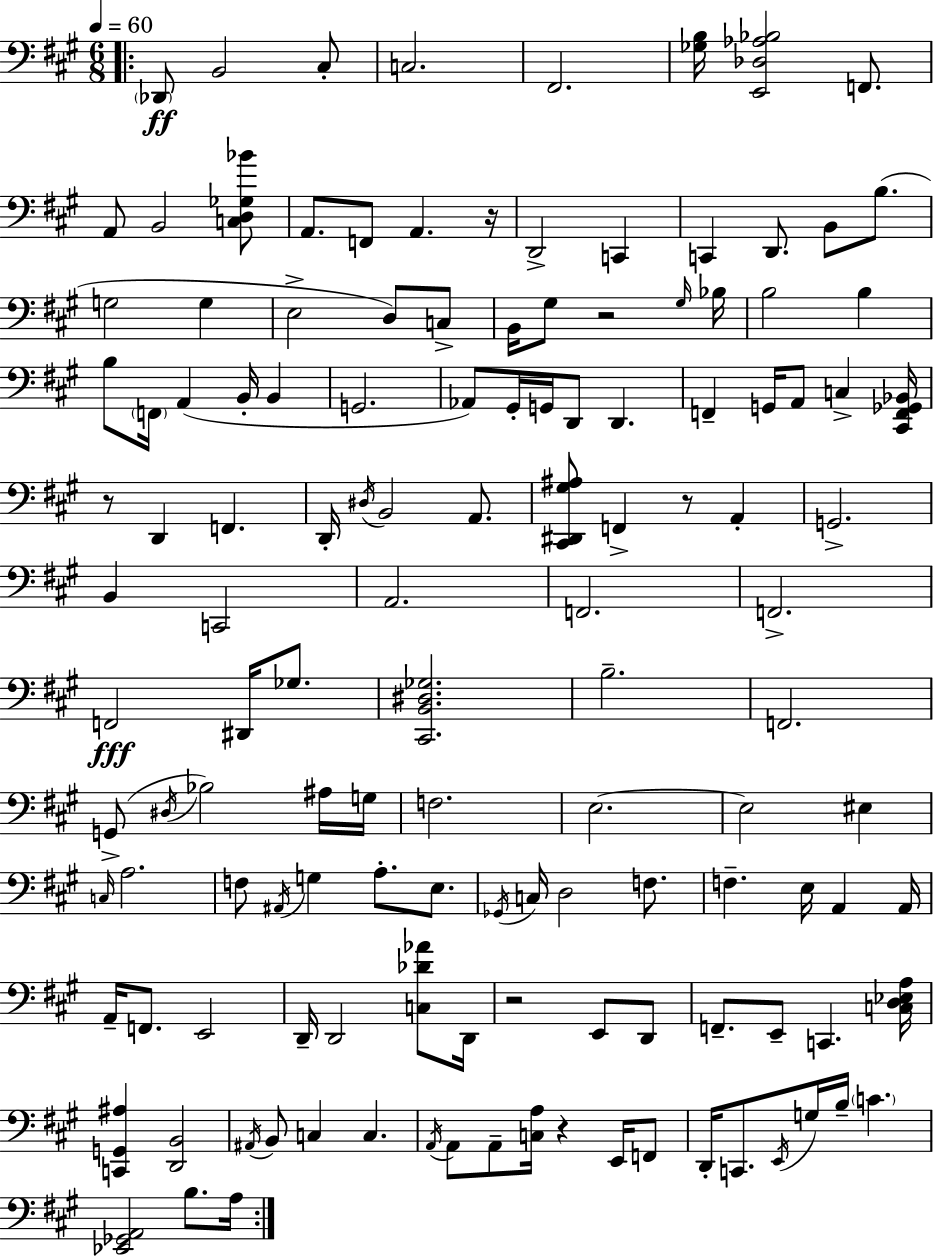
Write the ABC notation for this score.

X:1
T:
M:6/8
L:1/8
Q:1/4=60
K:A clef=bass
|: !ff!_D,, B,,4 .C, | =C,6 | F,,6 | [_G,B,]/2 [E,,_D,_A,_B,]4 =F,,3/2 |
A,, B,,4 [=C,D,_G,_B] | A,,3/2 =F,, A,,3 z/2 | !accent!D,,4 =C,,2 | =C,,2 D,,3/2 B,, (B,3/2 |
=G,4 =G,2 | !accent!E,4 D,) !accent!=C, | B,,/2 G, z4 {G,/2} _B,/2 | B,4 B,2 |
B, =F,,/2 (A,,2 .B,,/2 B,,2 | =G,,6 | _A,,) .G,,/2 =G,,/2 D,, D,,3 | !tenuto!=F,,2 =G,,/2 A,, !accent!=C,2 [^C,,=F,,_G,,_B,,]/2 |
z D,,2 =F,,3 | .D,,/2 {/^D,/2} B,,4 A,,3/2 | [C,,^D,,G,^A,] !accent!=F,,2 z .=A,,2 | !accent!=G,,6 |
B,,2 =C,,4 | A,,6 | =F,,6 | !accent!=F,,6 |
!fff!=F,,4 ^D,,/2 _G,3/2 | [C,,B,,^D,_G,]6 | !tenuto!B,6 | =F,,6 |
(!accent!=G,, {/^D,/2} _B,4) ^A,/2 =G,/2 | =F,6 | E,6- | E,4 ^E,2 |
{=C,/2} A,6 | =F, {/^A,,/2} =G,2 .=A,3/2 E,3/2 | {/_G,,/2} =C,/2 D,4 =F,3/2 | !tenuto!=F,3 E,/2 A,,2 A,,/2 |
!tenuto!A,,/2 =F,,3/2 E,,4 | !tenuto!D,,/2 D,,4 [=C,_D_A] =D,,/2 | z4 E,, D,, | !tenuto!=F,,3/2 !tenuto!E,, =C,,3 [=C,D,_E,A,]/2 |
[=C,,=G,,^A,]2 [D,,B,,]4 | {/^A,,/2} B,, =C,2 =C,3 | {/A,,/2} A,, !tenuto!A,, [=C,A,]/2 z2 E,,/2 =F,, | .D,,/2 =C,,3/2 {/E,,/2} =G,/2 !tenuto!B,/2 =C3 |
[_E,,_G,,A,,]4 B,3/2 A,/2 :|